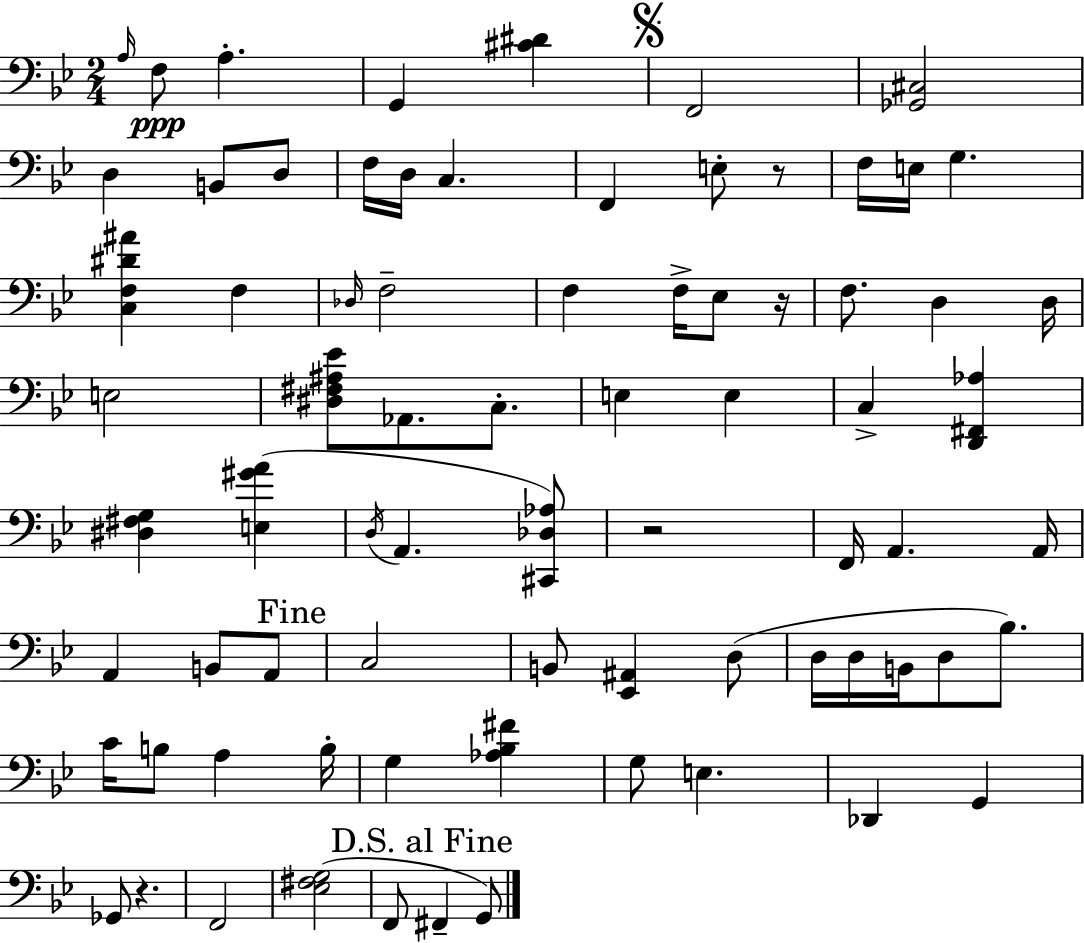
{A3/s} F3/e A3/q. G2/q [C#4,D#4]/q F2/h [Gb2,C#3]/h D3/q B2/e D3/e F3/s D3/s C3/q. F2/q E3/e R/e F3/s E3/s G3/q. [C3,F3,D#4,A#4]/q F3/q {Db3/s} F3/h F3/q F3/s Eb3/e R/s F3/e. D3/q D3/s E3/h [D#3,F#3,A#3,Eb4]/e Ab2/e. C3/e. E3/q E3/q C3/q [D2,F#2,Ab3]/q [D#3,F#3,G3]/q [E3,G#4,A4]/q {D3/s} A2/q. [C#2,Db3,Ab3]/e R/h F2/s A2/q. A2/s A2/q B2/e A2/e C3/h B2/e [Eb2,A#2]/q D3/e D3/s D3/s B2/s D3/e Bb3/e. C4/s B3/e A3/q B3/s G3/q [Ab3,Bb3,F#4]/q G3/e E3/q. Db2/q G2/q Gb2/e R/q. F2/h [Eb3,F#3,G3]/h F2/e F#2/q G2/e